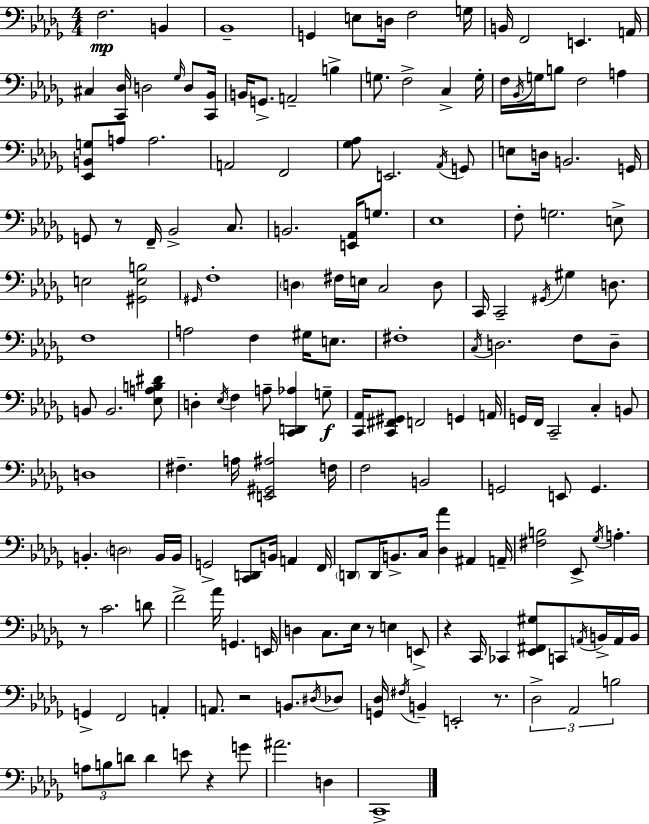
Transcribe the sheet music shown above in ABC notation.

X:1
T:
M:4/4
L:1/8
K:Bbm clef=bass
!mp!F,6 =B,,2 | !tenuto!B,,8 | =G,,2 =E, =D,/2 F,4 =G,/2 | =B,,/2 F,,4 =E,,3 =A,,/2 |
^C,2 [=C,,D,]/2 =D,4 {G,/2} =D, [=C,,B,,]/2 | =B,,/2 !accent!=G,,3/2 !tenuto!=A,,4 !accent!=B,2 | =G,3/2 !accent!F,4 !accent!C,2 .=G,/2 | F,/2 {/B,,/2} =G,/2 =B, F,4 =A,2 |
[E,,=B,,=G,] =A, =A,6 | =A,,4 F,,4 | [G,A,] =E,,6 {/A,,/2} =G,, | =E, =D,/2 =B,,6 =G,,/2 |
=G,, z !tenuto!F,,/2 !accent!B,,4 C,3/2 | =B,,6 [=E,,A,,]/2 =G,3/2 | E,8 | .F, =G,6 !accent!=E, |
=E,4 [^G,,=E,=B,]4 | {^G,,/2} .F,8 | =D,2 ^F,/2 =E,/2 C,4 =D, | C,,/2 !tenuto!C,,4 {/^G,,/2} ^G,2 =D,3/2 |
F,8 | =A,4 F,2 ^G,/2 =E,3/2 | .^F,8 | {/C,/2} =D,6 F, !tenuto!=D, |
=B,, =B,,6 [E,=A,=B,^D] | .=D,2 {/E,/2} F,2 !tenuto!=A, [C,,=D,,_A,]2 !f!!tenuto!=G, | [C,,A,,]/2 [C,,^F,,^G,,] =F,,4 =G,,2 =A,,/2 | =G,,/2 F,,/2 !tenuto!C,,4 .C,2 =B,, |
=D,8 | !tenuto!^F,3 =A,/2 [=E,,^G,,^A,]4 =F,/2 | F,4 =B,,4 | =G,,4 =E,, =G,,3 |
.=B,,3 =D,4 =B,,/2 =B,,/2 | !accent!=G,,4 [C,,=D,,] =B,,/2 =A,,2 F,,/2 | =D,, =D,,/2 !accent!=B,,3/2 C,/2 [_D,A]2 ^A,,2 !tenuto!=A,,/2 | [^F,=B,]4 !accent!E,, {/G,/2} .=A,3 |
z C6 =D | !accent!F4 A/2 =G,,3 =E,,/2 | =D,2 C,3/2 E,/2 z =E,2 !accent!=E,, | z2 C,,/2 _C,,2 [E,,^F,,^G,] =C,, {/=A,,/2} !accent!=B,,/2 =A,,/2 =B,,/2 |
!accent!=G,,2 F,,4 .=A,,2 | =A,,3/2 z4 =B,,3/2 {/^D,/2} _D, | [=G,,D,]/2 {/^F,/2} !tenuto!=B,,2 .=E,,4 z3/2 | (3!accent!D,4 A,,4 =B,4 |
(3=A, =B, =D =D2 =E z2 =G | ^A6 =D,2 | !accent!C,,8 |]